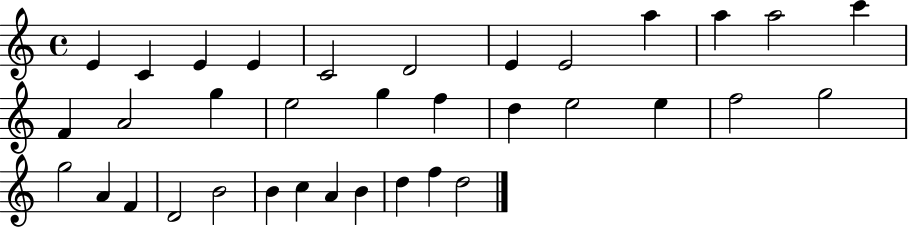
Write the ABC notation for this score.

X:1
T:
M:C
L:1/8
K:C
E2 C2 E2 E2 | C4 D4 | E2 E4 a2 | a2 a4 c'2 |
F2 A4 g2 | e4 g2 f2 | d2 e4 e2 | f4 g4 |
g4 A2 F2 | D4 B4 | B2 c2 A2 B2 | d2 f2 d4 |]